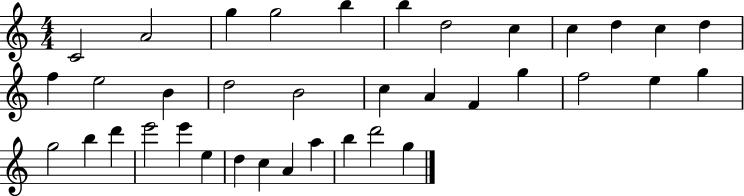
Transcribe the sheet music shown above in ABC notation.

X:1
T:
M:4/4
L:1/8
K:C
C4 A4 | g2 g4 b2 | b2 d4 c2 | c2 d2 c2 d2 |
f2 e4 B2 | d4 B4 | c2 A2 F2 g2 | f4 e2 g2 |
g4 b2 d'2 | e'4 e'2 e2 | d2 c2 A2 a2 | b2 d'4 g2 |]